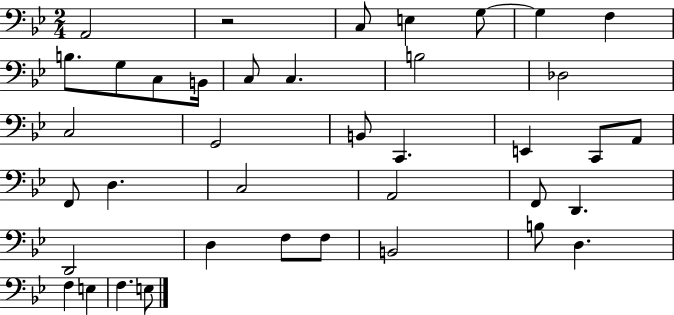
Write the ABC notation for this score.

X:1
T:
M:2/4
L:1/8
K:Bb clef=bass
A,,4 | z4 | C, =E,2 G,- | G,2 F,2 |
=B,3/2 G, C, =B,,/2 | C, C,3 | =B,4 | _D,4 |
C,4 | G,,4 | =B,, C,,3 | =E,,2 C,, A,, |
F,, D,3 | C,4 | A,,4 | F,, D,,3 |
D,,4 | D,2 F, F, | =B,,4 | =B, D,3 |
F,2 =E,2 | F,3 =E, |]